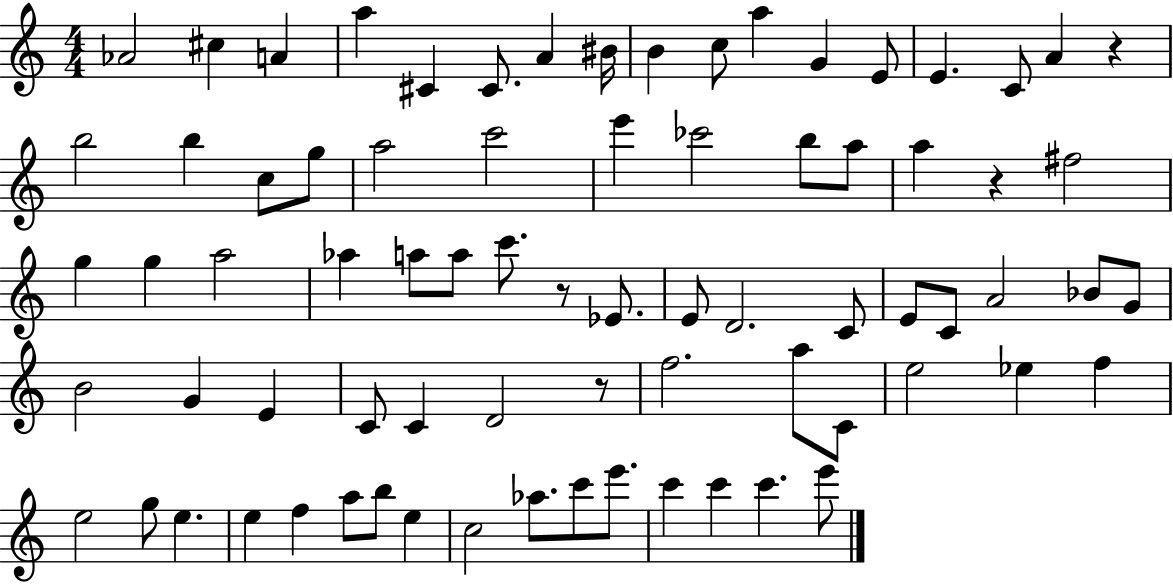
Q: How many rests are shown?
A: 4